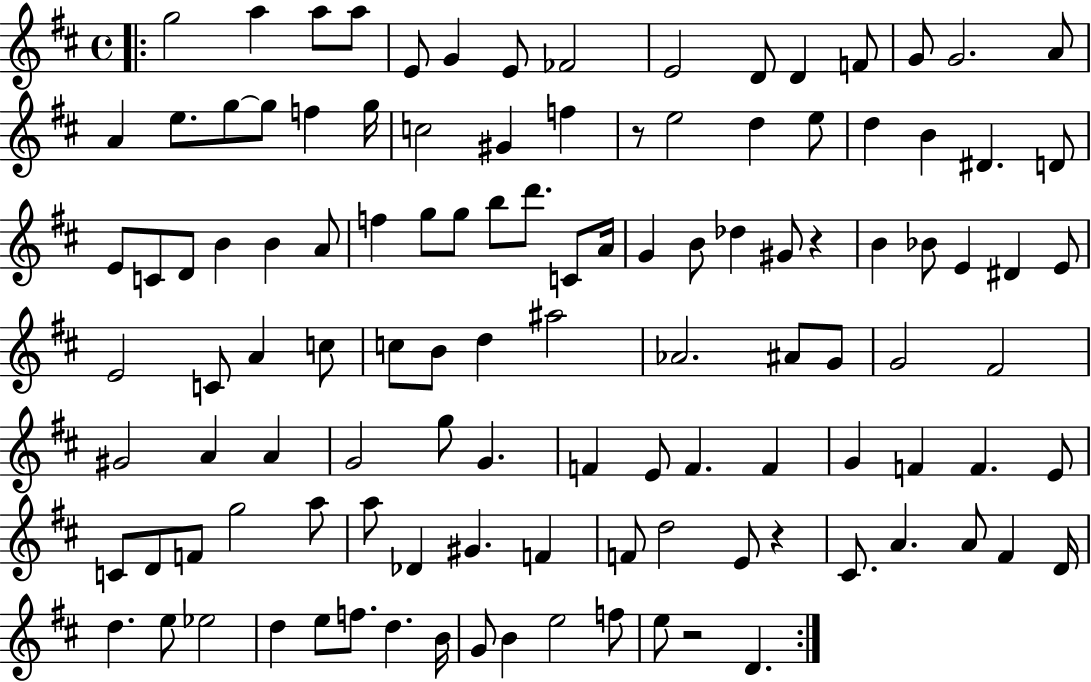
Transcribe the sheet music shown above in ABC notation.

X:1
T:
M:C
L:1/8
K:D
|: g4 a2 a a | E G2 E _F4 | E4 D D2 =F | G G6 A |
A2 e3/2 g- g =f2 g/2 | =c4 ^G2 =f2 | z e4 d2 e | d2 B2 ^D3 =D |
E =C D B2 B2 A | =f2 g g b d'3/2 =C A/2 | G2 B _d2 ^G z2 | B2 _B E2 ^D2 E |
E4 =C A2 =c | =c B d2 ^a4 | _A6 ^A G | G4 F4 |
^G4 A2 A2 | G4 g G3 | =F2 E =F3 =F2 | G2 =F2 =F3 E |
=C D =F g4 a | a _D2 ^G3 =F2 | =F d4 E z2 | C3/2 A3 A F2 D/2 |
d3 e _e4 | d2 e =f3/2 d3 B/2 | G B2 e4 =f | e z4 D3 :|